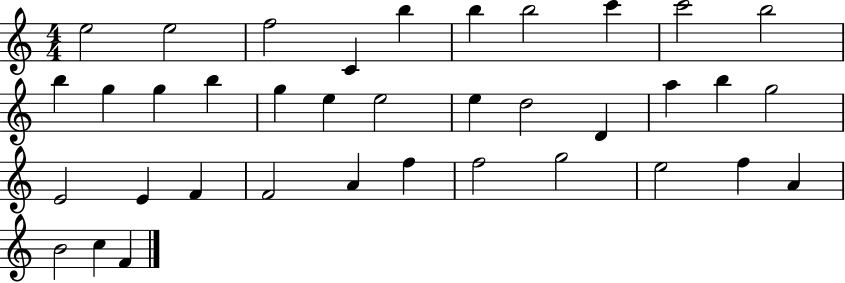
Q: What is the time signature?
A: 4/4